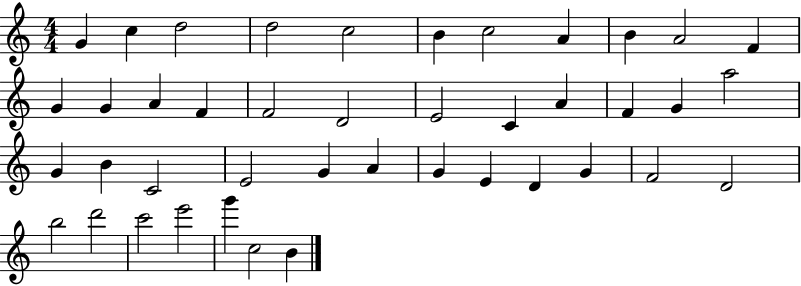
{
  \clef treble
  \numericTimeSignature
  \time 4/4
  \key c \major
  g'4 c''4 d''2 | d''2 c''2 | b'4 c''2 a'4 | b'4 a'2 f'4 | \break g'4 g'4 a'4 f'4 | f'2 d'2 | e'2 c'4 a'4 | f'4 g'4 a''2 | \break g'4 b'4 c'2 | e'2 g'4 a'4 | g'4 e'4 d'4 g'4 | f'2 d'2 | \break b''2 d'''2 | c'''2 e'''2 | g'''4 c''2 b'4 | \bar "|."
}